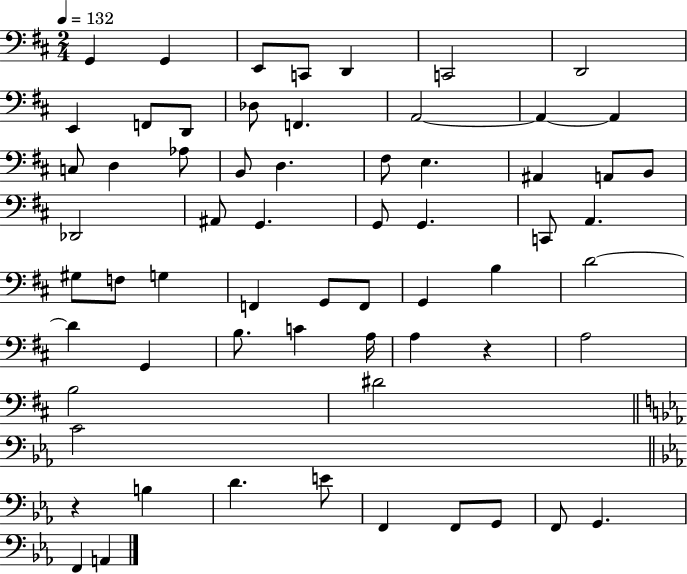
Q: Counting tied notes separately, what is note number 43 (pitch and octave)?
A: G2